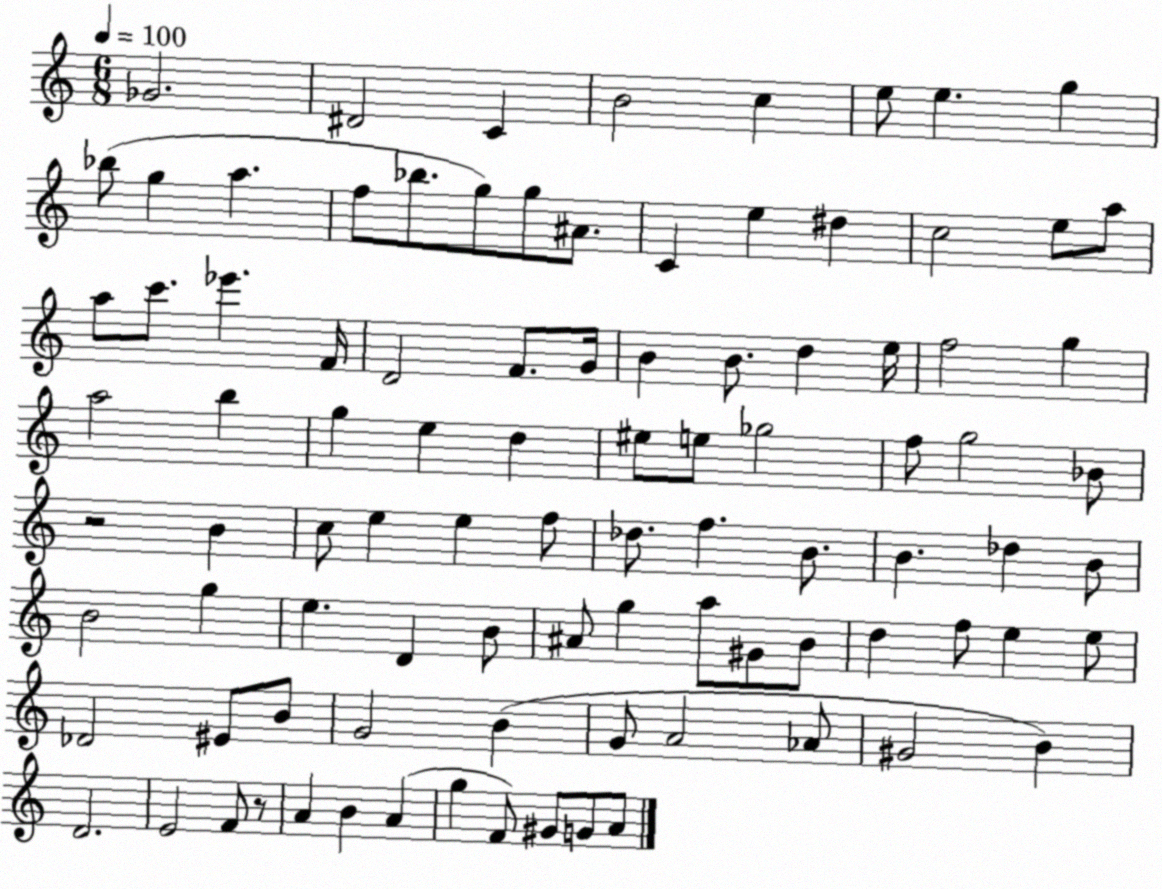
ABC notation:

X:1
T:
M:6/8
L:1/8
Q:1/4=100
K:C
_G6 | ^D4 C2 | B4 c2 | e e3 g2 |
(_b g2 a3 | f _b3/2 g) g ^A3/2 | C2 e2 ^d2 | c4 e a |
a c'3/2 _e'3 F/2 | D4 F3/2 G/2 | B2 B3/2 d2 e/2 | f4 g2 |
a4 b2 | g2 e2 d2 | ^e =e _g4 | f g4 _B |
z4 B2 | c e2 e2 f | _d3/2 f3 B3/2 | B3 _d2 B |
B4 g2 | e3 D2 B | ^A g2 =a ^G B | d2 f e2 e |
_D4 ^E B | G4 (B2 | G A4 _A | ^G4 B2) |
D6 | E4 F z | A2 B2 (A2 | g2 F) ^G =G A |]